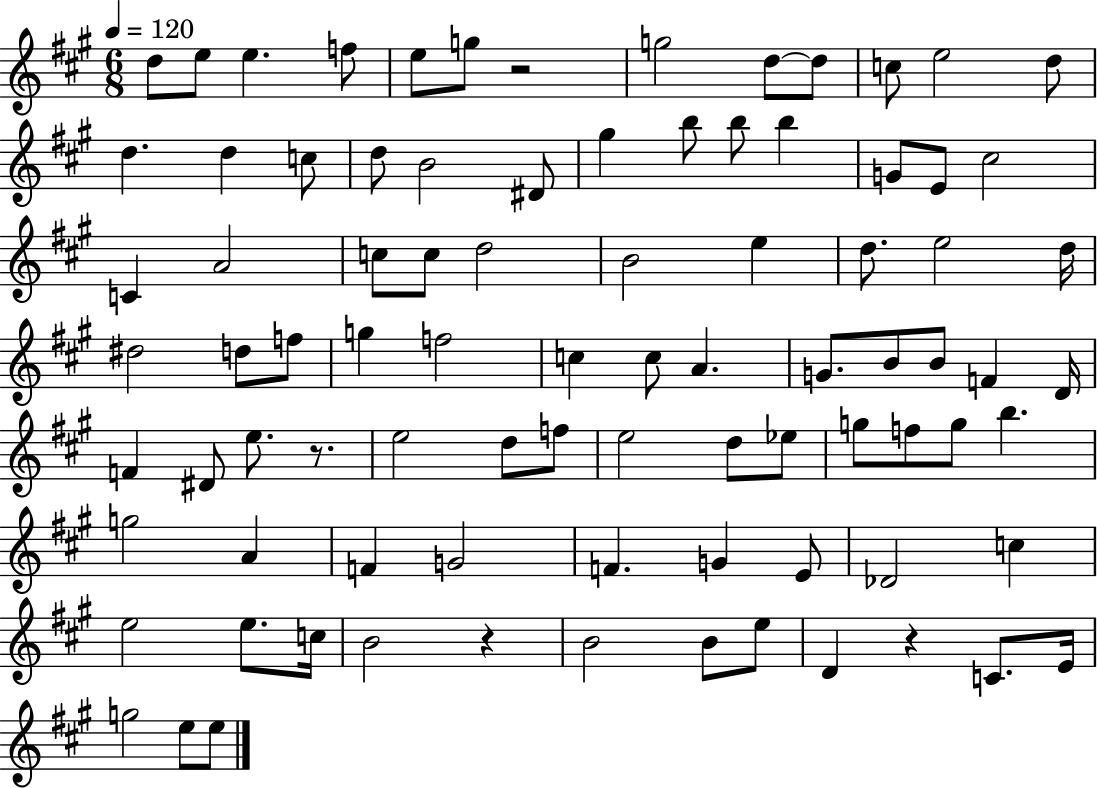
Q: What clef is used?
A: treble